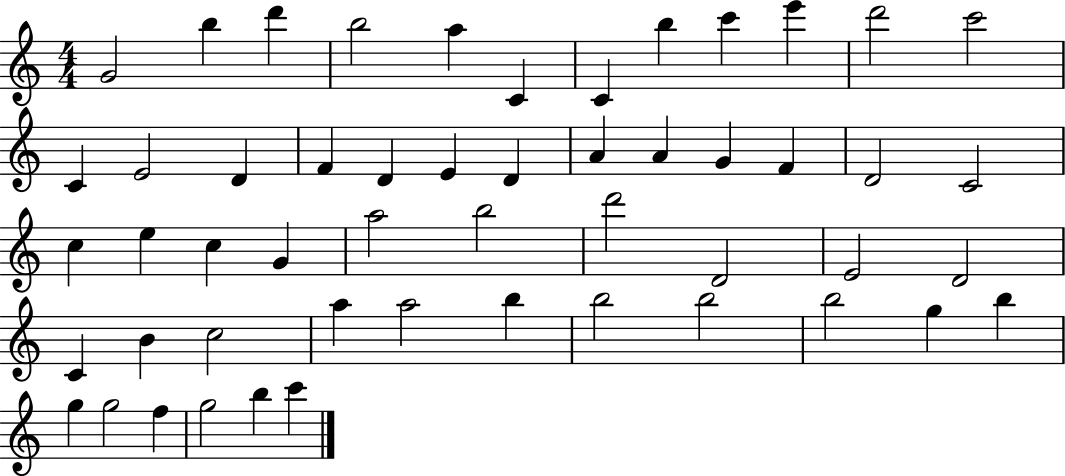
G4/h B5/q D6/q B5/h A5/q C4/q C4/q B5/q C6/q E6/q D6/h C6/h C4/q E4/h D4/q F4/q D4/q E4/q D4/q A4/q A4/q G4/q F4/q D4/h C4/h C5/q E5/q C5/q G4/q A5/h B5/h D6/h D4/h E4/h D4/h C4/q B4/q C5/h A5/q A5/h B5/q B5/h B5/h B5/h G5/q B5/q G5/q G5/h F5/q G5/h B5/q C6/q